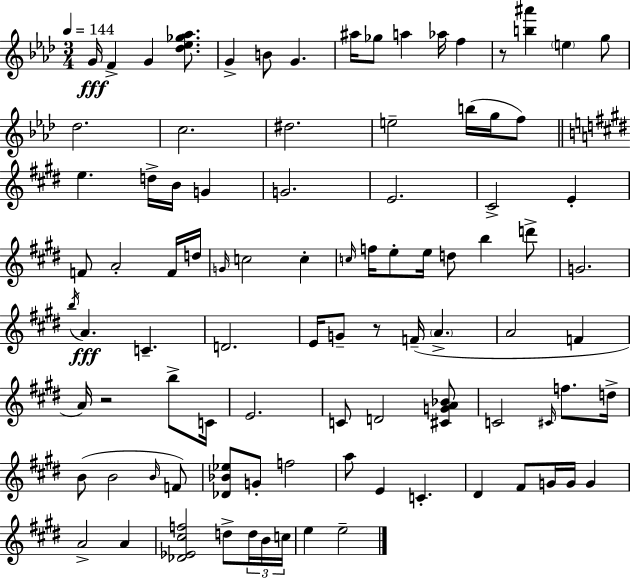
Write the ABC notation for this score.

X:1
T:
M:3/4
L:1/8
Q:1/4=144
K:Ab
!fff!G/2 !accent!F2 G2 [de_ga]3/2 | !accent!G2 =B G3 | ^a/2 _g =a2 _a/2 f2 | z [=b^a']2 =e2 g |
d6 | c6 | ^d6 | !tenuto!=e4 (=b/2 g/2 f) ||
K:E
e3 !accent!=d/2 B/2 =G2 | =G6 | E6 | !accent!C4 .E2 |
=F .A4 =F/2 =d/2 | {=G/2} =c4 .=c2 | {=c/2} =f/2 .e e/2 =d b2 !accent!=d' | =G6 |
{/b/2} !fff!A3 !tenuto!=C3 | =D6 | E/2 !tenuto!=G z (!tenuto!=F/2 !accent!A3 | A4 =F2 |
A/2) z4 !accent!b =C/2 | E6 | =C =D4 [^C=GA_B] | =C4 {^C/2} =f3/2 !accent!=d/2 |
(B B4 {B/2} =F) | [_D_B_e] .=G =f4 | a E2 .=C3 | D2 F =G/2 =G/2 =G2 |
!accent!A4 A2 | [_D_Ec=f]4 !accent!=d (3=d/2 B/2 =c/2 | e2 !tenuto!e4 |]